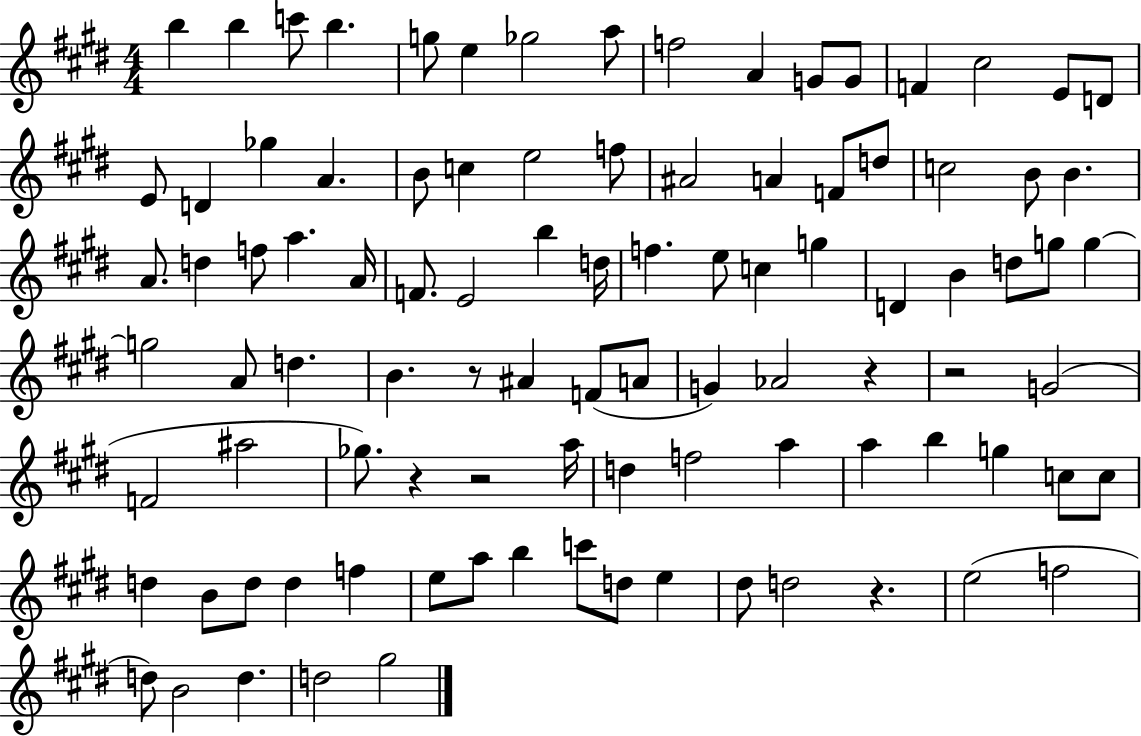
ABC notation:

X:1
T:
M:4/4
L:1/8
K:E
b2 b2 =c' b3 | =g e2 _g4 a | =f4 A2 =G =G | =F2 c4 E =D |
E =D2 _g2 A3 | B =c2 e4 =f | ^A4 =A2 =F =d | =c4 B B3 |
A3/2 =d2 =f a3 A/2 | =F3/2 E4 b2 =d/2 | =f3 e =c2 =g2 | =D2 B2 =d =g =g2- |
=g4 A =d3 | B3 z ^A2 (=F =A | =G2) _A4 z2 | z4 (=G4 |
=F4 ^a4 | _g3/2) z2 z4 a/2 | =d2 =f4 a2 | a2 b2 =g2 =c =c |
=d2 B =d =d2 =f2 | e a b2 =c' =d e2 | d =d4 z3 | (e4 =f4 |
=d) B4 =d3 | =d4 g4 |]